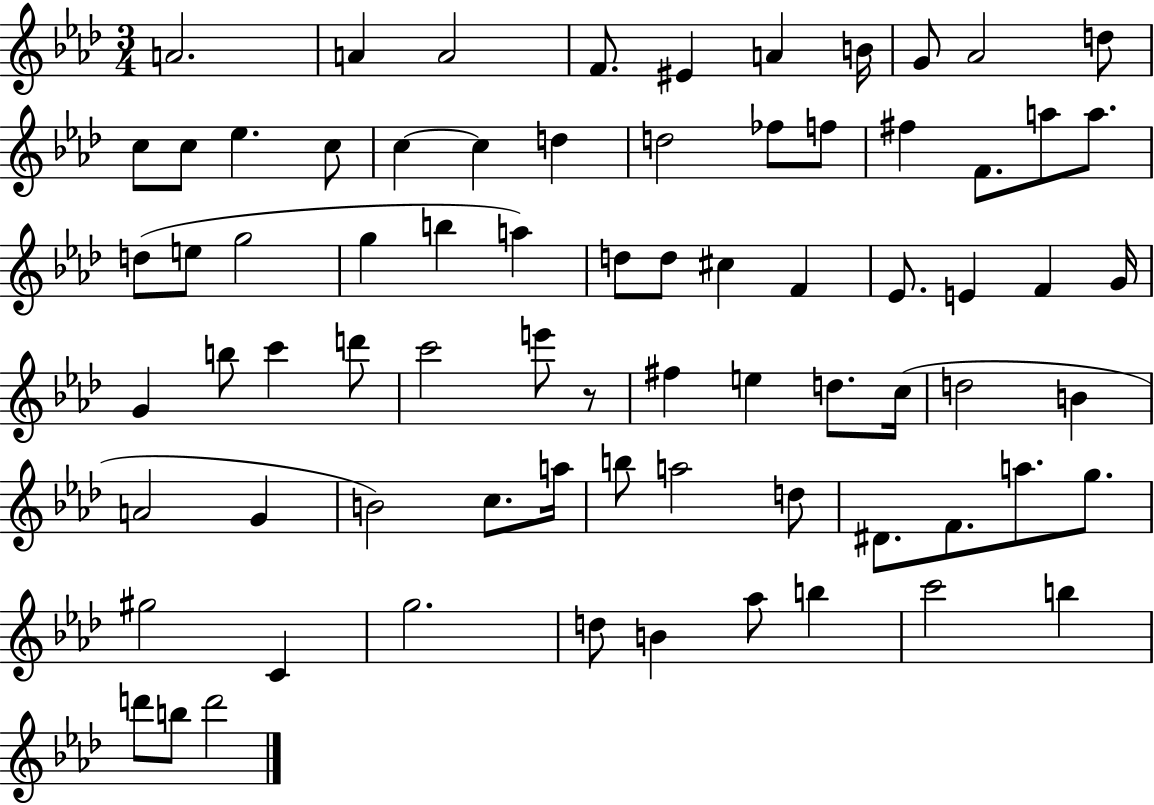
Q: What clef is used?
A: treble